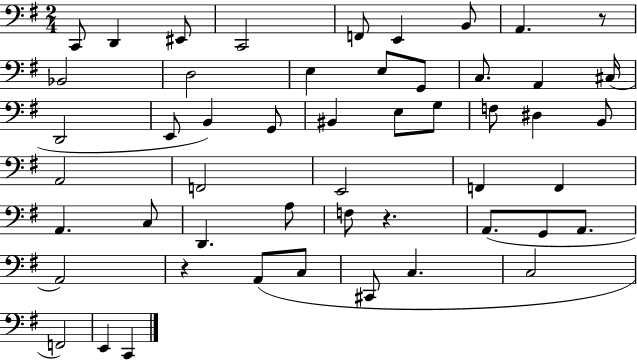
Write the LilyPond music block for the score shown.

{
  \clef bass
  \numericTimeSignature
  \time 2/4
  \key g \major
  c,8 d,4 eis,8 | c,2 | f,8 e,4 b,8 | a,4. r8 | \break bes,2 | d2 | e4 e8 g,8 | c8. a,4 cis16( | \break d,2 | e,8 b,4) g,8 | bis,4 e8 g8 | f8 dis4 b,8 | \break a,2 | f,2 | e,2 | f,4 f,4 | \break a,4. c8 | d,4. a8 | f8 r4. | a,8.( g,8 a,8. | \break a,2) | r4 a,8( c8 | cis,8 c4. | c2 | \break f,2) | e,4 c,4 | \bar "|."
}